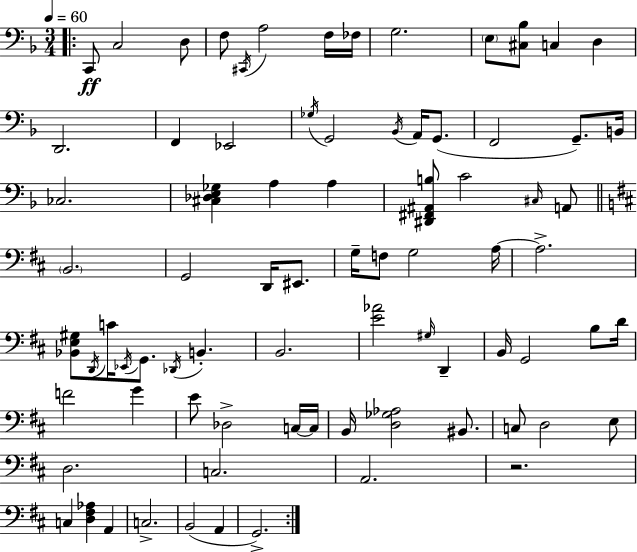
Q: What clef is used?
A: bass